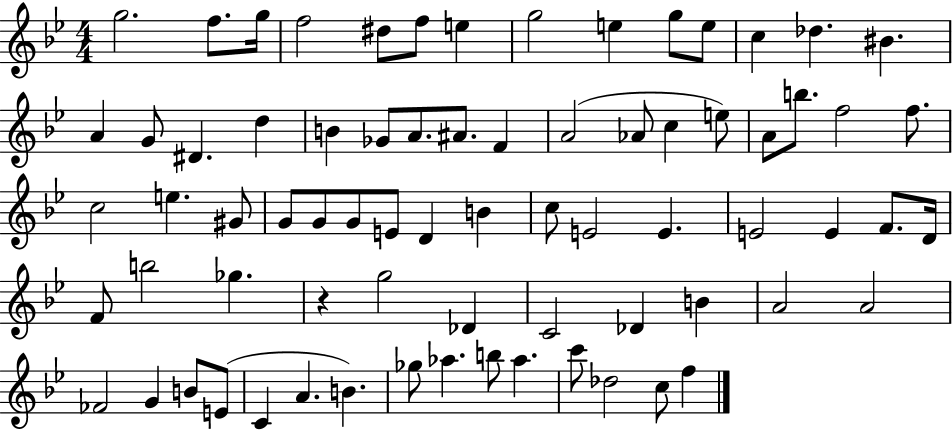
G5/h. F5/e. G5/s F5/h D#5/e F5/e E5/q G5/h E5/q G5/e E5/e C5/q Db5/q. B#4/q. A4/q G4/e D#4/q. D5/q B4/q Gb4/e A4/e. A#4/e. F4/q A4/h Ab4/e C5/q E5/e A4/e B5/e. F5/h F5/e. C5/h E5/q. G#4/e G4/e G4/e G4/e E4/e D4/q B4/q C5/e E4/h E4/q. E4/h E4/q F4/e. D4/s F4/e B5/h Gb5/q. R/q G5/h Db4/q C4/h Db4/q B4/q A4/h A4/h Fb4/h G4/q B4/e E4/e C4/q A4/q. B4/q. Gb5/e Ab5/q. B5/e Ab5/q. C6/e Db5/h C5/e F5/q